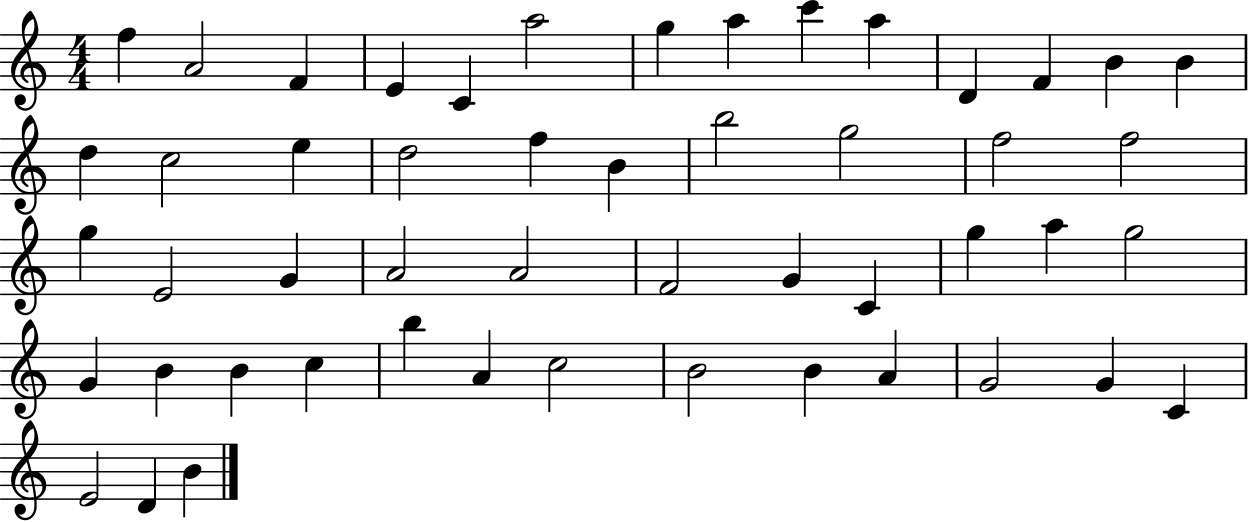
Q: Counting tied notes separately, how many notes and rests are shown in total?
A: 51